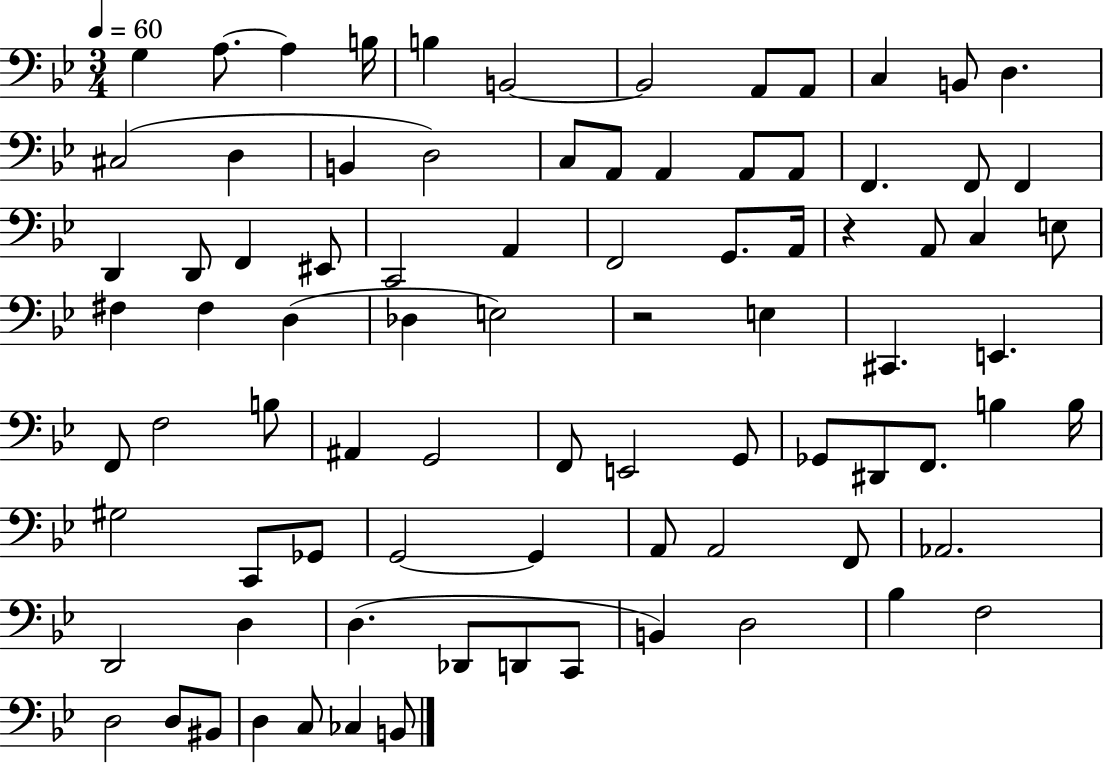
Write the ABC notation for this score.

X:1
T:
M:3/4
L:1/8
Q:1/4=60
K:Bb clef=bass
G,2 A,3/2- A,2 =B,/2 | =B,2 =B,,4- | =B,,4 A,, A,, | C,2 =B,, D,3 |
(^C,4 D,2 | =B,,2 D,4) | C, A,, A,,2 A,, A,, | F,,3 F,, F,,2 |
D,,2 D,, F,,2 ^E,, | C,,4 A,,2 | F,,4 G,,3/2 A,,/2 | z2 A,, C,2 =E, |
^F,2 ^F,2 (D,2 | _D,2 =E,4) | z4 =E,2 | ^C,,3 =E,,3 |
F,, F,4 =B, | ^A,,2 G,,4 | F,, =E,,4 G,, | _G,, ^D,, F,,3/2 =B,2 =B,/2 |
^G,4 C,, _G,, | G,,4- G,,2 | A,, A,,4 F,, | _A,,6 |
D,,4 D,2 | (D,3 _D,, =D,, C,, | =B,,2) D,4 | B,2 F,4 |
D,4 D, ^B,, | D,2 C, _C,2 =B,, |]